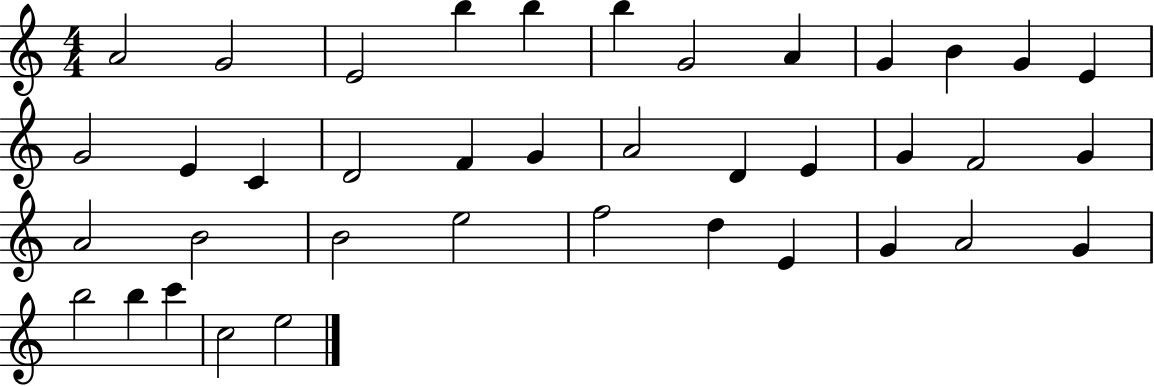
X:1
T:
M:4/4
L:1/8
K:C
A4 G4 | E4 b2 b2 | b2 G4 A2 | G2 B2 G2 E2 |
G4 E2 C2 | D4 F2 G2 | A4 D2 E2 | G2 F4 G2 |
A4 B4 | B4 e4 | f4 d2 E2 | G2 A4 G2 |
b4 b2 c'2 | c4 e4 |]